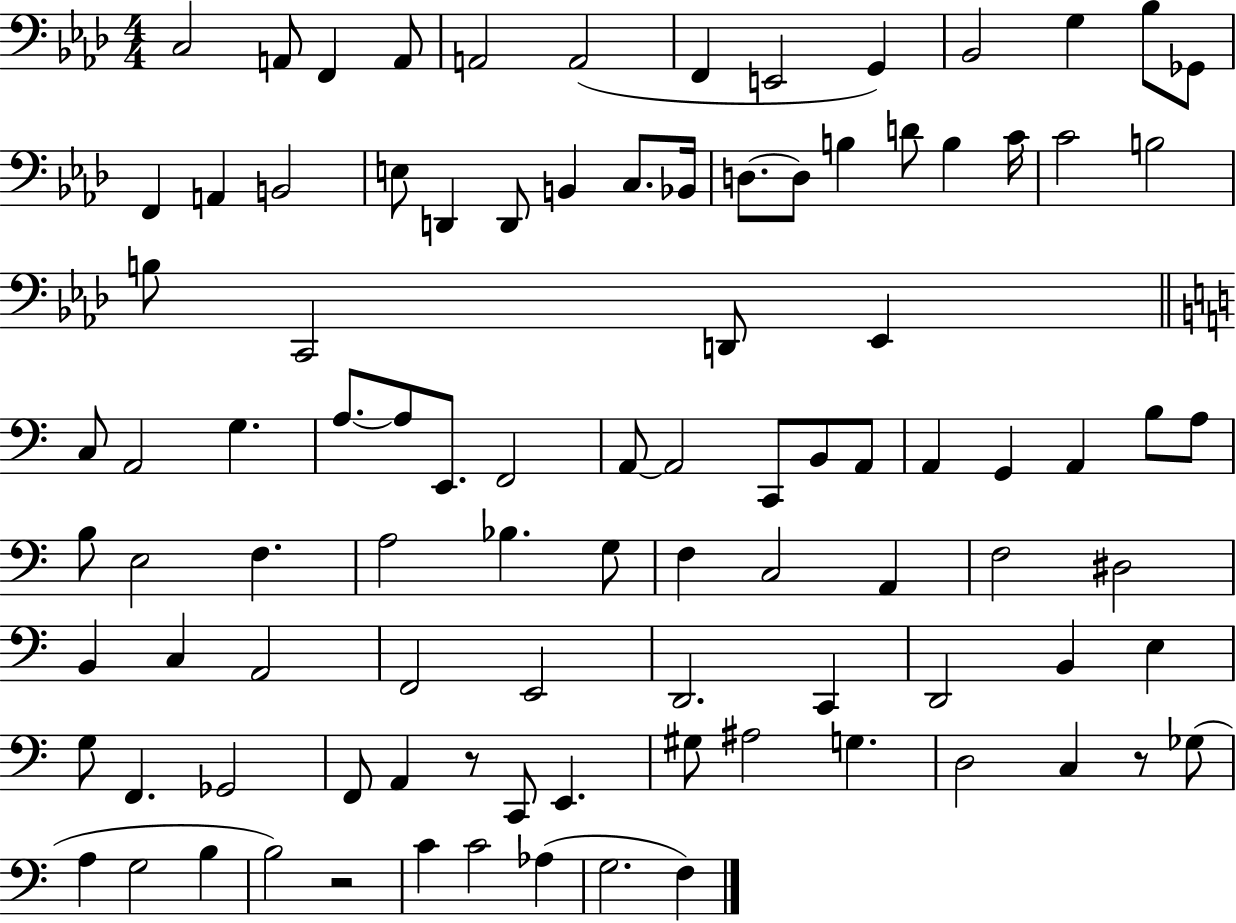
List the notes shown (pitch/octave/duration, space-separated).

C3/h A2/e F2/q A2/e A2/h A2/h F2/q E2/h G2/q Bb2/h G3/q Bb3/e Gb2/e F2/q A2/q B2/h E3/e D2/q D2/e B2/q C3/e. Bb2/s D3/e. D3/e B3/q D4/e B3/q C4/s C4/h B3/h B3/e C2/h D2/e Eb2/q C3/e A2/h G3/q. A3/e. A3/e E2/e. F2/h A2/e A2/h C2/e B2/e A2/e A2/q G2/q A2/q B3/e A3/e B3/e E3/h F3/q. A3/h Bb3/q. G3/e F3/q C3/h A2/q F3/h D#3/h B2/q C3/q A2/h F2/h E2/h D2/h. C2/q D2/h B2/q E3/q G3/e F2/q. Gb2/h F2/e A2/q R/e C2/e E2/q. G#3/e A#3/h G3/q. D3/h C3/q R/e Gb3/e A3/q G3/h B3/q B3/h R/h C4/q C4/h Ab3/q G3/h. F3/q